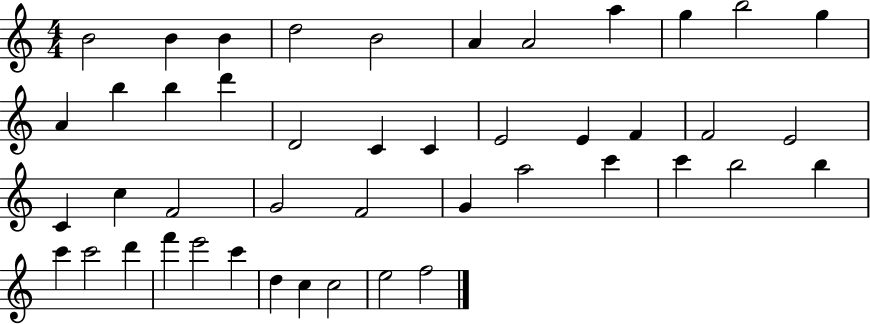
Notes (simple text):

B4/h B4/q B4/q D5/h B4/h A4/q A4/h A5/q G5/q B5/h G5/q A4/q B5/q B5/q D6/q D4/h C4/q C4/q E4/h E4/q F4/q F4/h E4/h C4/q C5/q F4/h G4/h F4/h G4/q A5/h C6/q C6/q B5/h B5/q C6/q C6/h D6/q F6/q E6/h C6/q D5/q C5/q C5/h E5/h F5/h